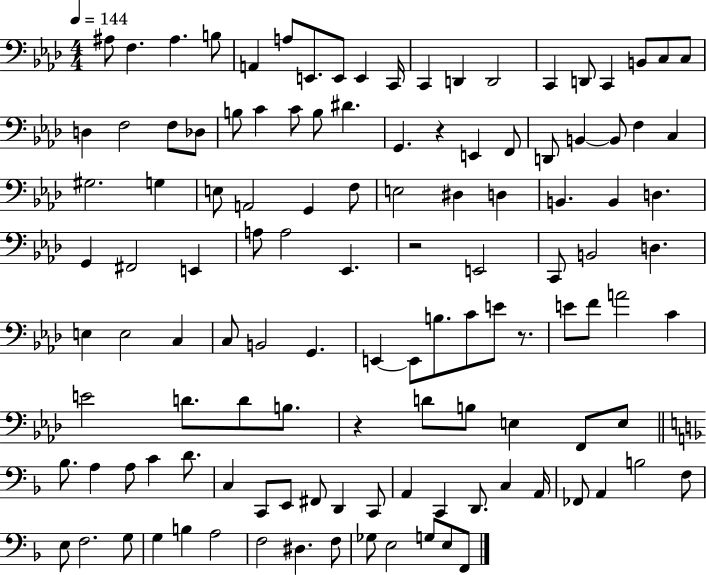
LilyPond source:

{
  \clef bass
  \numericTimeSignature
  \time 4/4
  \key aes \major
  \tempo 4 = 144
  ais8 f4. ais4. b8 | a,4 a8 e,8. e,8 e,4 c,16 | c,4 d,4 d,2 | c,4 d,8 c,4 b,8 c8 c8 | \break d4 f2 f8 des8 | b8 c'4 c'8 b8 dis'4. | g,4. r4 e,4 f,8 | d,8 b,4~ b,8 f4 c4 | \break gis2. g4 | e8 a,2 g,4 f8 | e2 dis4 d4 | b,4. b,4 d4. | \break g,4 fis,2 e,4 | a8 a2 ees,4. | r2 e,2 | c,8 b,2 d4. | \break e4 e2 c4 | c8 b,2 g,4. | e,4~ e,8 b8. c'8 e'8 r8. | e'8 f'8 a'2 c'4 | \break e'2 d'8. d'8 b8. | r4 d'8 b8 e4 f,8 e8 | \bar "||" \break \key d \minor bes8. a4 a8 c'4 d'8. | c4 c,8 e,8 fis,8 d,4 c,8 | a,4 c,4 d,8. c4 a,16 | fes,8 a,4 b2 f8 | \break e8 f2. g8 | g4 b4 a2 | f2 dis4. f8 | ges8 e2 g8 e8 f,8 | \break \bar "|."
}